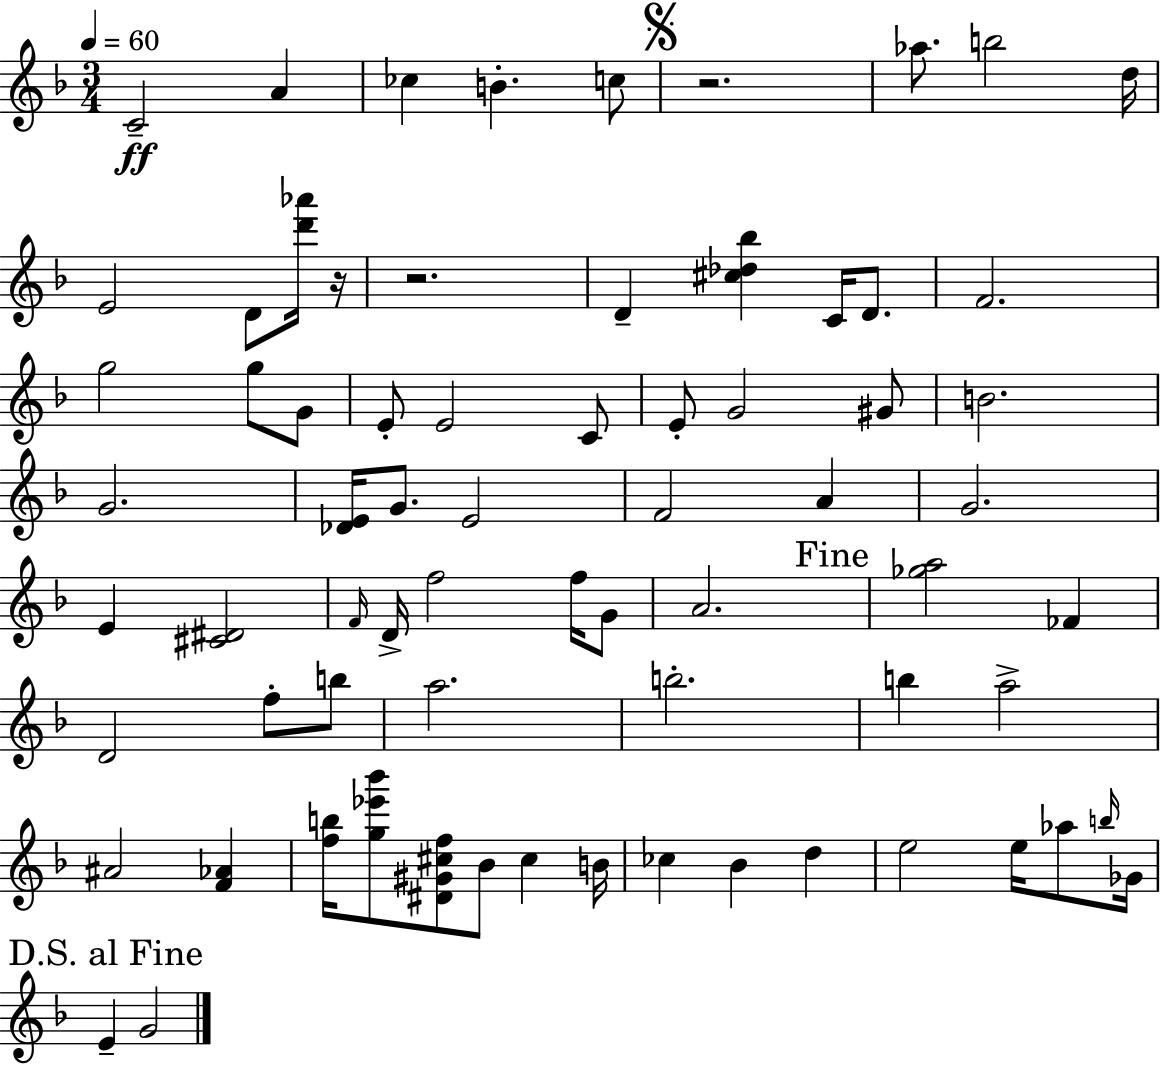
C4/h A4/q Cb5/q B4/q. C5/e R/h. Ab5/e. B5/h D5/s E4/h D4/e [D6,Ab6]/s R/s R/h. D4/q [C#5,Db5,Bb5]/q C4/s D4/e. F4/h. G5/h G5/e G4/e E4/e E4/h C4/e E4/e G4/h G#4/e B4/h. G4/h. [Db4,E4]/s G4/e. E4/h F4/h A4/q G4/h. E4/q [C#4,D#4]/h {F4/s} D4/s F5/h F5/s G4/e A4/h. [Gb5,A5]/h Fb4/q D4/h F5/e B5/e A5/h. B5/h. B5/q A5/h A#4/h [F4,Ab4]/q [F5,B5]/s [G5,Eb6,Bb6]/e [D#4,G#4,C#5,F5]/e Bb4/e C#5/q B4/s Cb5/q Bb4/q D5/q E5/h E5/s Ab5/e {B5/s} Gb4/s E4/q G4/h